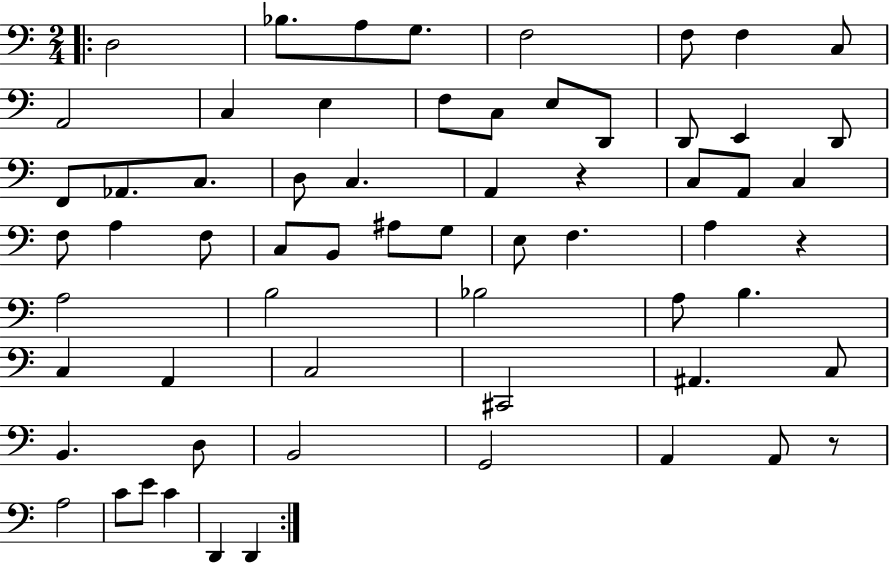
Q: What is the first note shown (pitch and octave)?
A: D3